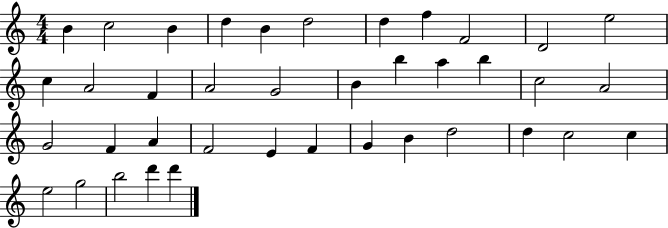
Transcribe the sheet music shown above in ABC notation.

X:1
T:
M:4/4
L:1/8
K:C
B2 c4 B2 | d2 B2 d4 | d2 f2 F4 | D4 e4 |
c2 A4 F2 | A4 G4 | B2 b2 a2 b2 | c4 A4 |
G4 F2 A2 | F4 E2 F2 | G2 B2 d4 | d2 c4 c2 |
e4 g4 | b4 d'2 d'2 |]